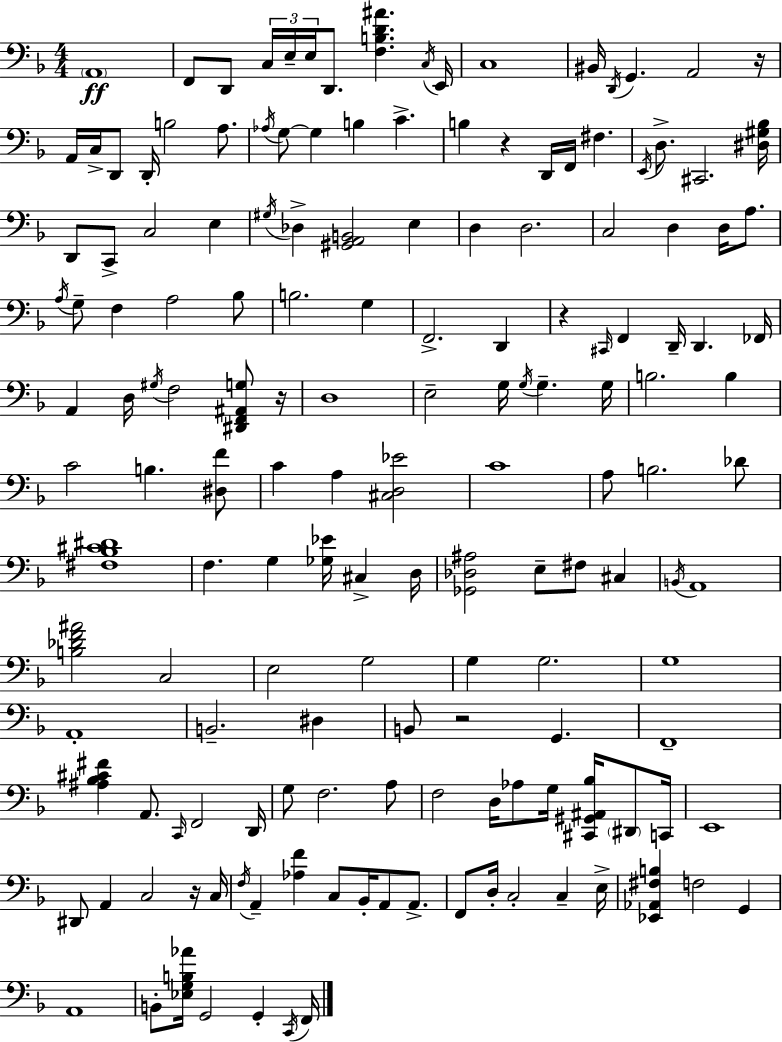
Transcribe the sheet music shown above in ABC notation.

X:1
T:
M:4/4
L:1/8
K:F clef=bass
!ff!A,,8 | F,, D,, (3C,/2 !tenuto!E,/2 E,/2 D,,3/2 [F,=B,D^A]3 {/C,/2} E,,/2 | C,8 | ^B,,/2 {/D,,/2} G,,3 A,,4 z/2 |
A,,/2 !accent!C,/2 D,, .D,,/2 =B,4 A,3/2 | {/_A,/2} G,- G,2 =B,2 !accent!C3 | =B,2 z2 D,,/2 F,,/2 ^F,3 | {/E,,/2} !accent!D,3/2 ^C,,6 [^D,^G,B,]/2 |
D,, !accent!C,, C,4 E,2 | {/^G,/2} !accent!_D,2 [^G,,A,,=B,,]4 E,2 | D,2 D,6 | C,4 D,2 D,/2 A,3/2 |
{/A,/2} !tenuto!G, F,2 A,4 B, | =B,6 G,2 | !accent!F,,6 D,,2 | z2 {^C,,/2} F,,2 !tenuto!D,,/2 D,,3 _F,,/2 |
A,,2 D,/2 {/^G,/2} F,4 [^D,,F,,^A,,=G,] z/2 | D,8 | !tenuto!E,4 G,/2 {/G,/2} !tenuto!G,3 G,/2 | =B,6 =B,2 |
C4 =B,3 [^D,F] | C2 A,2 [^C,D,_E]4 | C8 | A, =B,6 _D |
[^F,B,^C^D]8 | F,3 G,2 [_G,_E]/2 !accent!^C,2 D,/2 | [_G,,_D,^A,]4 !tenuto!E, ^F, ^C,2 | {/=B,,/2} A,,8 |
[=B,_DF^A]4 C,4 | E,4 G,4 | G,2 G,6 | G,8 |
.A,,8 | !tenuto!=B,,6 ^D,2 | =B,, z4 G,,3 | !tenuto!F,,8 |
[^A,B,^C^F]2 =A,,3/2 {=C,,/2} =F,,4 D,,/2 | G, F,6 A, | F,4 D,/2 _A, G,/2 [^C,,^G,,^A,,B,]/2 ^D,, =C,,/2 | E,,8 |
^D,, A,,2 C,4 z/2 C,/2 | {/F,/2} !tenuto!A,,2 [_A,F]2 C, .B,,/2 =A,, !accent!=A,,3/2 | F,, .D,/2 .C,4 !tenuto!C,2 !accent!E,/2 | [_E,,_A,,^F,=B,]2 =F,4 G,,2 |
A,,8 | .=B,, [_E,G,=B,_A]/2 G,,4 .G,,2 {/C,,/2} F,,/2 |]